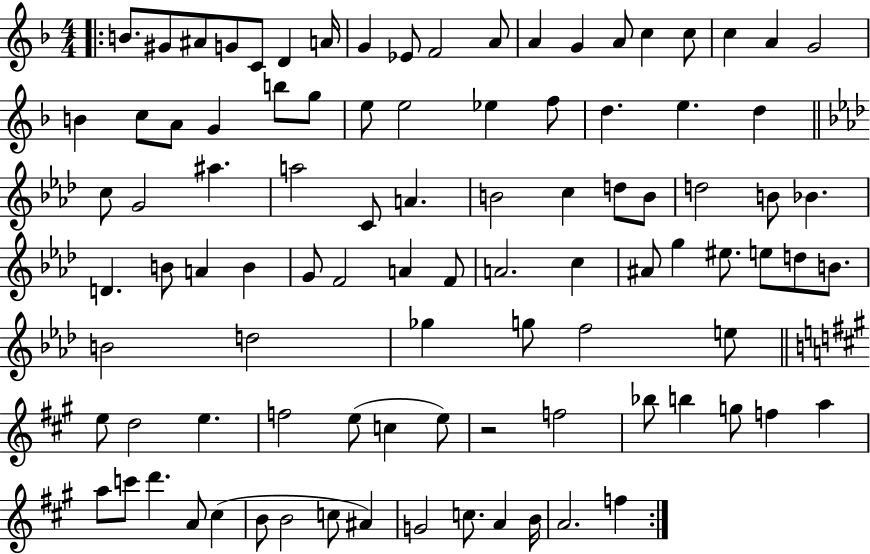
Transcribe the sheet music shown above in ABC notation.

X:1
T:
M:4/4
L:1/8
K:F
|: =B3/2 ^G ^A =G C D2 =A/2 | G2 _E F4 A | A2 G2 A c2 c | c2 A2 G4 |
=B2 c A G2 =b g | e e4 _e2 f | d3 e3 d2 ||
K:Fm
c G4 ^a3 | =a4 C =A3 | =B4 c2 =d =B | =d4 =B _B3 |
=D3 =B =A2 =B2 | G F4 =A2 F | =A6 c2 | ^A g2 ^e3/2 =e =d =B3/2 |
=B4 =d4 | _g2 =g f4 =e ||
K:A
e d4 e3 | =f4 (e =c2 e) | z4 =f4 | _b =b2 =g =f2 a2 |
a =c' d'3 A (^c2 | B B4 =c ^A2) | =G4 =c3/2 A2 B/2 | A6 =f2 :|